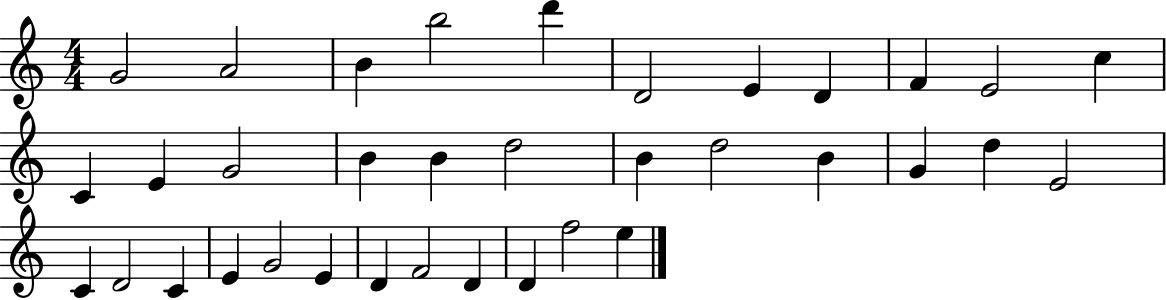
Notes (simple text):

G4/h A4/h B4/q B5/h D6/q D4/h E4/q D4/q F4/q E4/h C5/q C4/q E4/q G4/h B4/q B4/q D5/h B4/q D5/h B4/q G4/q D5/q E4/h C4/q D4/h C4/q E4/q G4/h E4/q D4/q F4/h D4/q D4/q F5/h E5/q